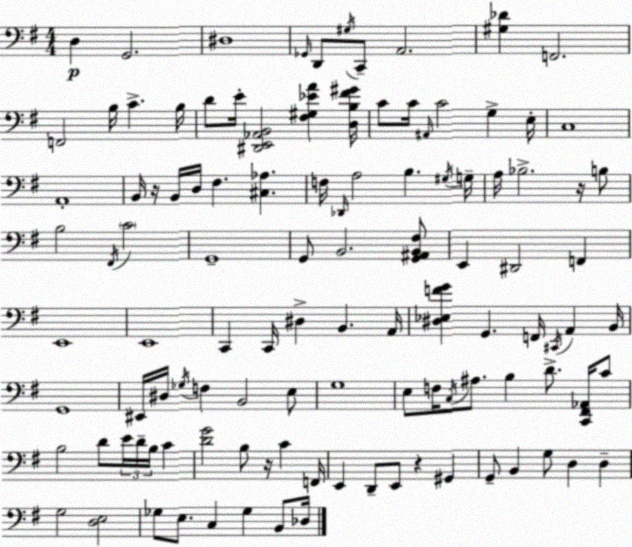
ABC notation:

X:1
T:
M:4/4
L:1/8
K:G clef=bass
!p!D,2 G,,6 | ^D,8 | {_G,,/2} D,, {/^G,/2} !tenuto!C,, A,,6 | [^G,_D]2 =F,,6 |
=F,,4 B,/2 !accent!C3 B,/2 | D .E/2 [^D,,E,,_A,,B,,]4 [F,^G,_E=A]2 [=D,B,F^G]/2 | C C/2 {^A,,/2} C4 !accent!G,2 .E,/2 | C,8 |
.A,,8 | B,,/2 z/2 B,,/2 D,/2 F,3 [^C,_A,]3 | =F,/2 {_D,,/2} A,4 B,3 {/^G,/2} !tenuto!=G,/2 | A,/2 !accent!_B,6 z/2 =B, |
B,4 {/F,,/2} C4 | !tenuto!G,,8 | G,, B,,6 [G,,^A,,B,,F,] | E,,2 ^D,,4 =F,,2 |
E,,8 | E,,8 | C,,2 C,,/2 !accent!^D,2 B,,3 A,,/2 | [^D,_E,=FG]2 G,,3 =F,,/2 {/^C,,/2} A,,2 B,,/2 |
G,,8 | ^E,,/2 ^D,/2 {/_G,/2} =F,2 B,,4 =E, | G,8 | E, =F,/2 {/C,/2} ^A,3/2 B,2 !accent!D3/2 [C,,^F,,_A,,]/2 C |
B,4 D (3E/2 !tenuto!D/2 B,/2 C2 | [DG]4 B, z/2 C2 =F,,/2 | E,,2 !tenuto!D,, E,, z2 ^G,,2 | !tenuto!G,, B,,2 G, D,2 !tenuto!D,2 |
G,4 [D,E,]4 | _G, E,3/2 C,2 _G,2 B,, _D,/2 |]